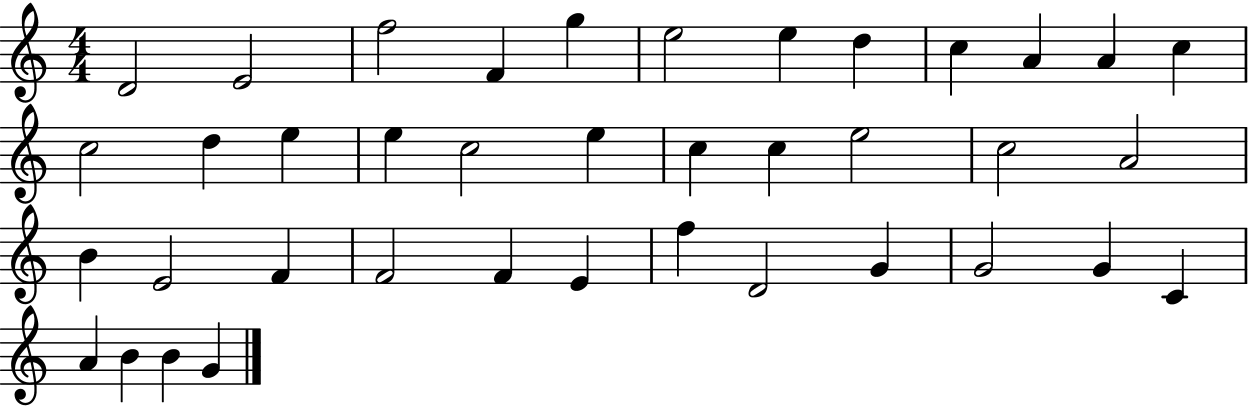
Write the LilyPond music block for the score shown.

{
  \clef treble
  \numericTimeSignature
  \time 4/4
  \key c \major
  d'2 e'2 | f''2 f'4 g''4 | e''2 e''4 d''4 | c''4 a'4 a'4 c''4 | \break c''2 d''4 e''4 | e''4 c''2 e''4 | c''4 c''4 e''2 | c''2 a'2 | \break b'4 e'2 f'4 | f'2 f'4 e'4 | f''4 d'2 g'4 | g'2 g'4 c'4 | \break a'4 b'4 b'4 g'4 | \bar "|."
}